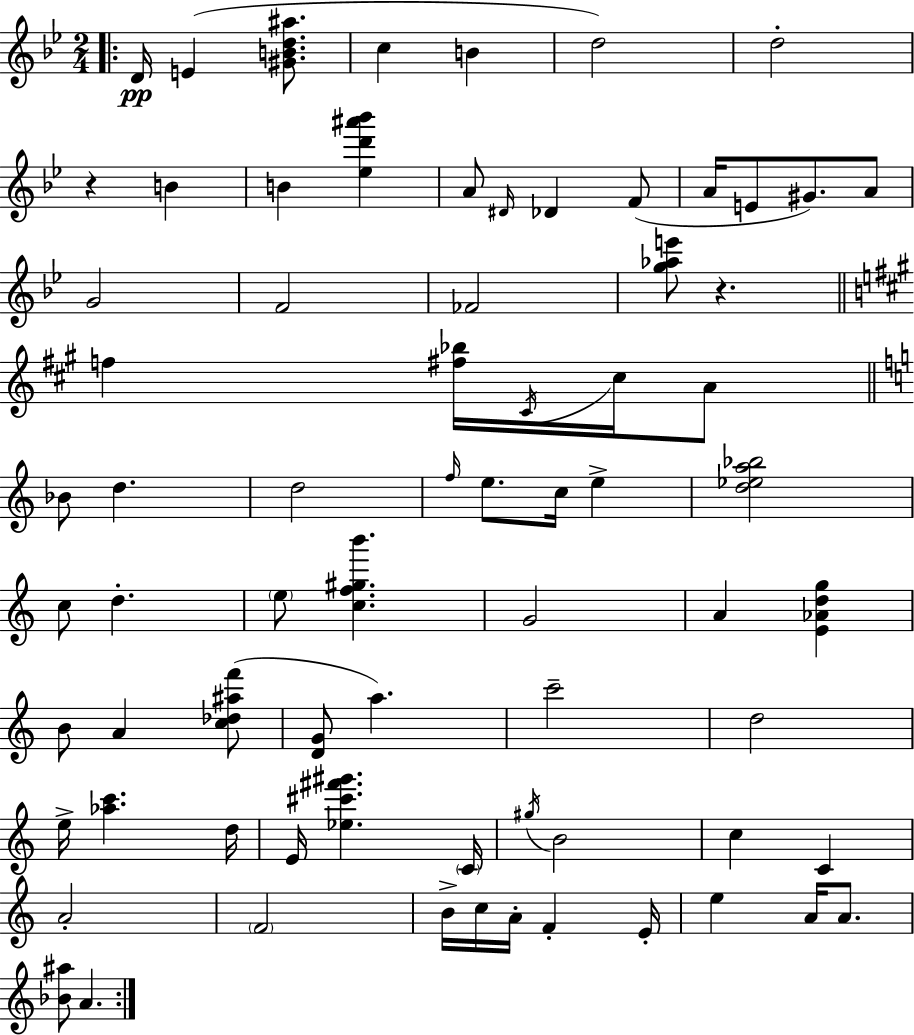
X:1
T:
M:2/4
L:1/8
K:Bb
|: !pp!D/2 (=E2 [^G=Bd^a]3/2 | c2 =B2 | d4) | .d4 |
z2 =B2 | =B2 [ed'^a'_b']2 | A {^D/2} _D2 (F | A/2 =E ^G3/2) A |
G4 | F4 | _F4 | [g_a=e'] z3 ||
K:A
=f2 [^f_b]/2 {/C/2} c/2 A ||
K:Am
_B d3 | d4 | {f/2} e3/2 c/2 !accent!e2 | [d_ea_b]4 |
c .d3 | e [cf^gb']3 | G4 | A2 [E_Adg]2 |
B A2 ([c_d^af'] | [DG] a3) | !tenuto!c'4 | d4 |
!accent!e/2 [_ac']3 d/2 | E/2 [_e^c'^f'^g']3 =C/2 | {/^g/2} B4 | c2 C2 |
.A4 | F4 | !accent!B/2 c/2 .A/2 .F2 .E/2 | e2 A/2 A3/2 |
[_B^a] =A3 :|